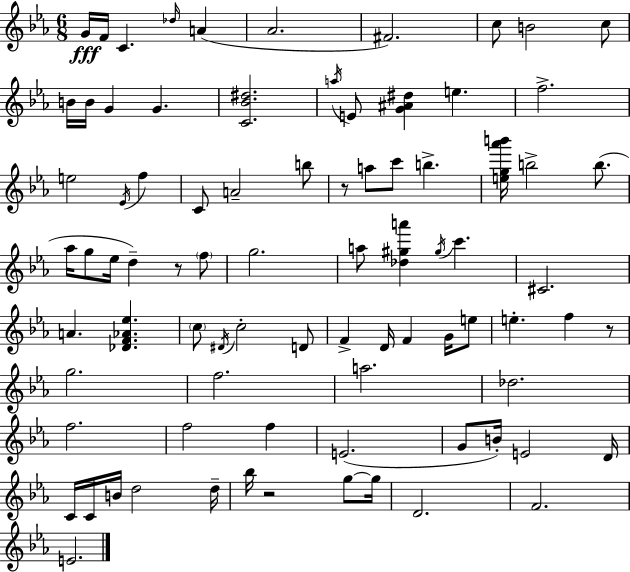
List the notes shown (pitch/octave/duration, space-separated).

G4/s F4/s C4/q. {Db5/s} A4/q Ab4/h. F#4/h. C5/e B4/h C5/e B4/s B4/s G4/q G4/q. [C4,Bb4,D#5]/h. {A5/s} E4/e [G4,A#4,D#5]/q E5/q. F5/h. E5/h {Eb4/s} F5/q C4/e A4/h B5/e R/e A5/e C6/e B5/q. [E5,G5,Ab6,B6]/s B5/h B5/e. Ab5/s G5/e Eb5/s D5/q R/e F5/e G5/h. A5/e [Db5,G#5,A6]/q {G#5/s} C6/q. C#4/h. A4/q. [Db4,F4,Ab4,Eb5]/q. C5/e {D#4/s} C5/h D4/e F4/q D4/s F4/q G4/s E5/e E5/q. F5/q R/e G5/h. F5/h. A5/h. Db5/h. F5/h. F5/h F5/q E4/h. G4/e B4/s E4/h D4/s C4/s C4/s B4/s D5/h D5/s Bb5/s R/h G5/e G5/s D4/h. F4/h. E4/h.